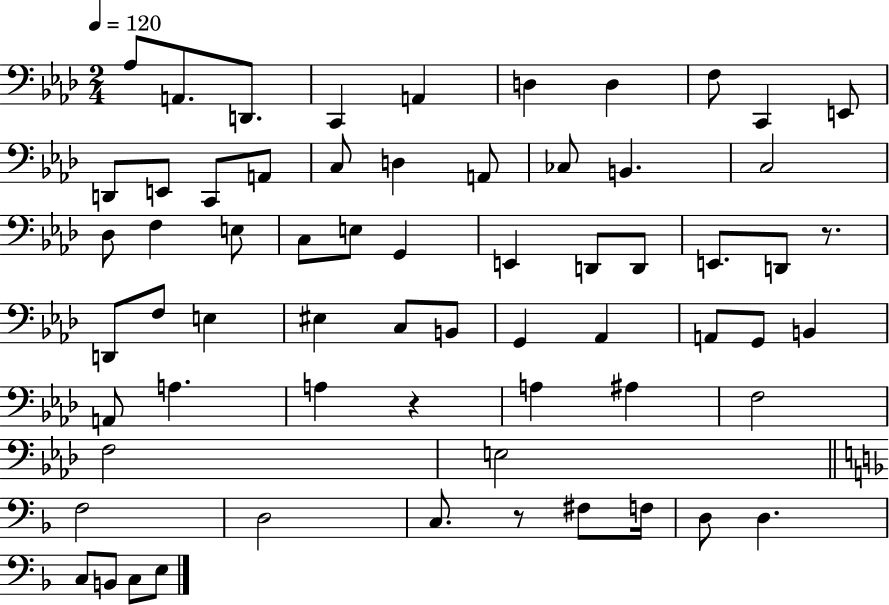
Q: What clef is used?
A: bass